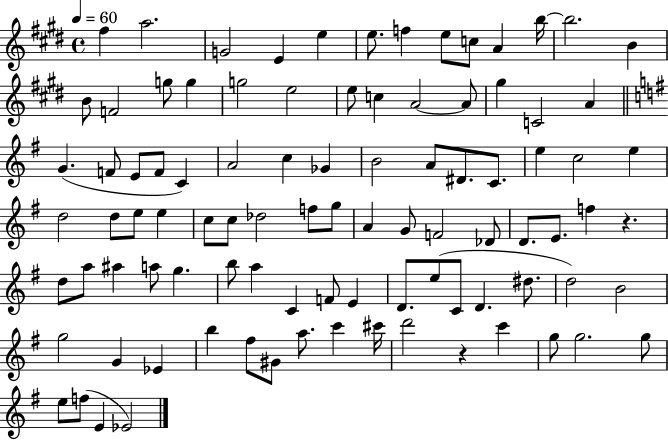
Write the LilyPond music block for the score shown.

{
  \clef treble
  \time 4/4
  \defaultTimeSignature
  \key e \major
  \tempo 4 = 60
  fis''4 a''2. | g'2 e'4 e''4 | e''8. f''4 e''8 c''8 a'4 b''16~ | b''2. b'4 | \break b'8 f'2 g''8 g''4 | g''2 e''2 | e''8 c''4 a'2~ a'8 | gis''4 c'2 a'4 | \break \bar "||" \break \key g \major g'4.( f'8 e'8 f'8 c'4) | a'2 c''4 ges'4 | b'2 a'8 dis'8. c'8. | e''4 c''2 e''4 | \break d''2 d''8 e''8 e''4 | c''8 c''8 des''2 f''8 g''8 | a'4 g'8 f'2 des'8 | d'8. e'8. f''4 r4. | \break d''8 a''8 ais''4 a''8 g''4. | b''8 a''4 c'4 f'8 e'4 | d'8. e''8( c'8 d'4. dis''8. | d''2) b'2 | \break g''2 g'4 ees'4 | b''4 fis''8 gis'8 a''8. c'''4 cis'''16 | d'''2 r4 c'''4 | g''8 g''2. g''8 | \break e''8 f''8( e'4 ees'2) | \bar "|."
}